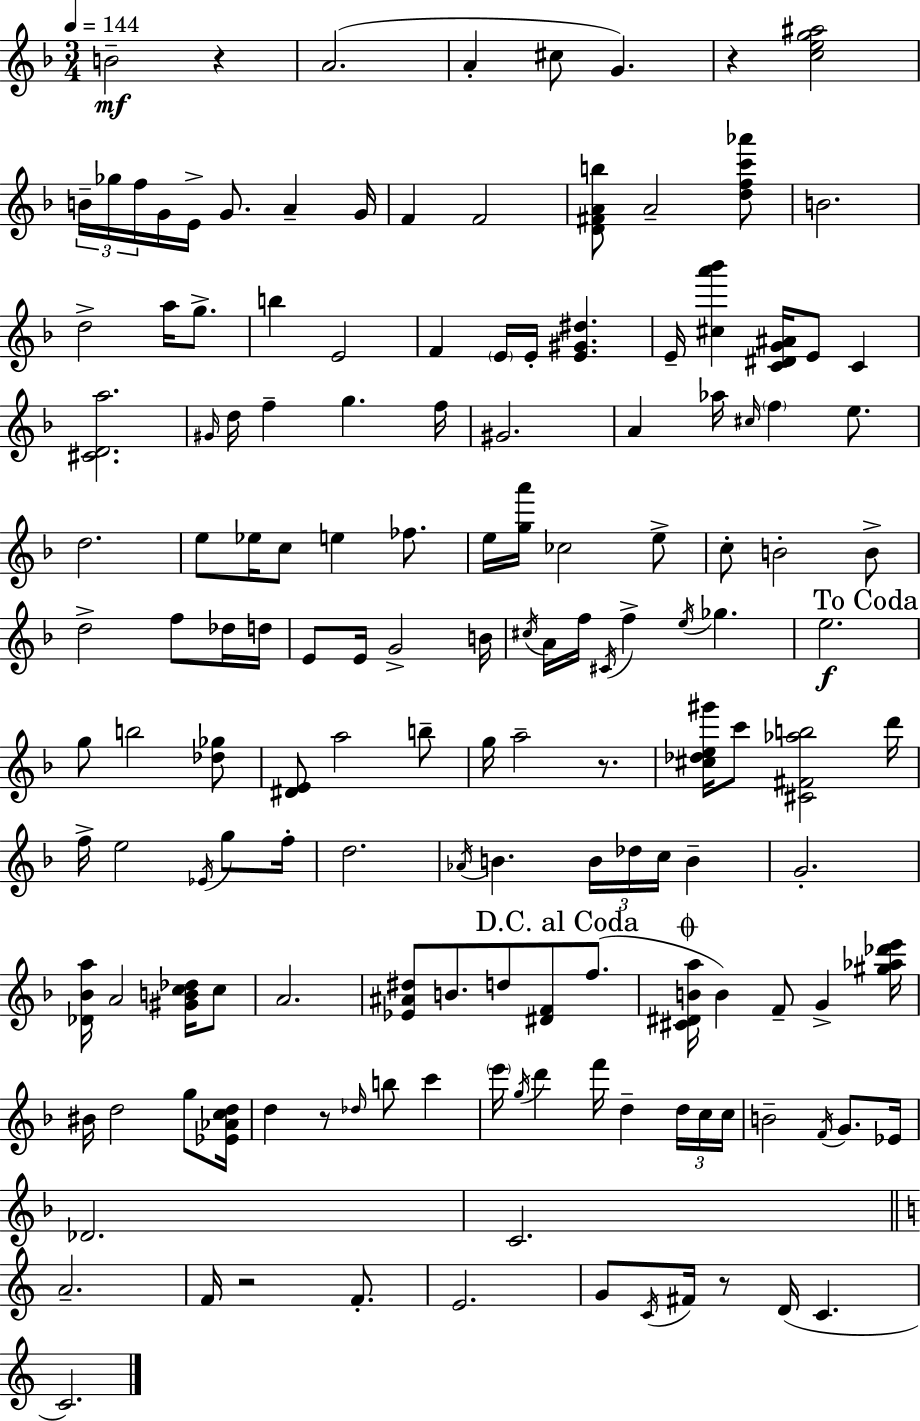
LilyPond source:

{
  \clef treble
  \numericTimeSignature
  \time 3/4
  \key d \minor
  \tempo 4 = 144
  b'2--\mf r4 | a'2.( | a'4-. cis''8 g'4.) | r4 <c'' e'' g'' ais''>2 | \break \tuplet 3/2 { b'16-- ges''16 f''16 } g'16 e'16-> g'8. a'4-- g'16 | f'4 f'2 | <d' fis' a' b''>8 a'2-- <d'' f'' c''' aes'''>8 | b'2. | \break d''2-> a''16 g''8.-> | b''4 e'2 | f'4 \parenthesize e'16 e'16-. <e' gis' dis''>4. | e'16-- <cis'' a''' bes'''>4 <c' dis' g' ais'>16 e'8 c'4 | \break <cis' d' a''>2. | \grace { gis'16 } d''16 f''4-- g''4. f''16 | gis'2. | a'4 aes''16 \grace { cis''16 } \parenthesize f''4 e''8. | \break d''2. | e''8 ees''16 c''8 e''4 fes''8. | e''16 <g'' a'''>16 ces''2 e''8-> | c''8-. b'2-. b'8-> | \break d''2-> f''8 des''16 d''16 | e'8 e'16 g'2-> b'16 | \acciaccatura { cis''16 } a'16 f''16 \acciaccatura { cis'16 } f''4-> \acciaccatura { e''16 } ges''4. | e''2.\f | \break \once \override Score.RehearsalMark.break-visibility = #begin-of-line-invisible \once \override Score.RehearsalMark.self-alignment-X = #RIGHT \mark "To Coda" g''8 b''2 <des'' ges''>8 | <dis' e'>8 a''2 b''8-- | g''16 a''2-- r8. | <cis'' des'' e'' gis'''>16 c'''8 <cis' fis' aes'' b''>2 d'''16 | \break f''16-> e''2 \acciaccatura { ees'16 } g''8 f''16-. | d''2. | \acciaccatura { aes'16 } b'4. \tuplet 3/2 { b'16 des''16 c''16 } b'4-- | g'2.-. | \break <des' bes' a''>16 a'2 <gis' b' c'' des''>16 c''8 | a'2. | <ees' ais' dis''>8 b'8. d''8 <dis' f'>8 f''8.( | \once \override Score.RehearsalMark.break-visibility = #begin-of-line-invisible \once \override Score.RehearsalMark.self-alignment-X = #RIGHT \mark "D.C. al Coda" <>^\markup { \musicglyph "scripts.coda" } <cis' dis' b' a''>16 b'4) f'8-- g'4-> <gis'' aes'' des''' e'''>16 | \break bis'16 d''2 g''8 <ees' aes' c'' d''>16 | d''4 r8 \grace { des''16 } b''8 c'''4 | \parenthesize e'''16 \acciaccatura { g''16 } d'''4 f'''16 d''4-- \tuplet 3/2 { d''16 c''16 c''16 } | b'2-- \acciaccatura { f'16 } g'8. ees'16 | \break des'2. | c'2. | \bar "||" \break \key c \major a'2.-- | f'16 r2 f'8.-. | e'2. | g'8 \acciaccatura { c'16 } fis'16 r8 d'16( c'4. | \break c'2.) | \bar "|."
}